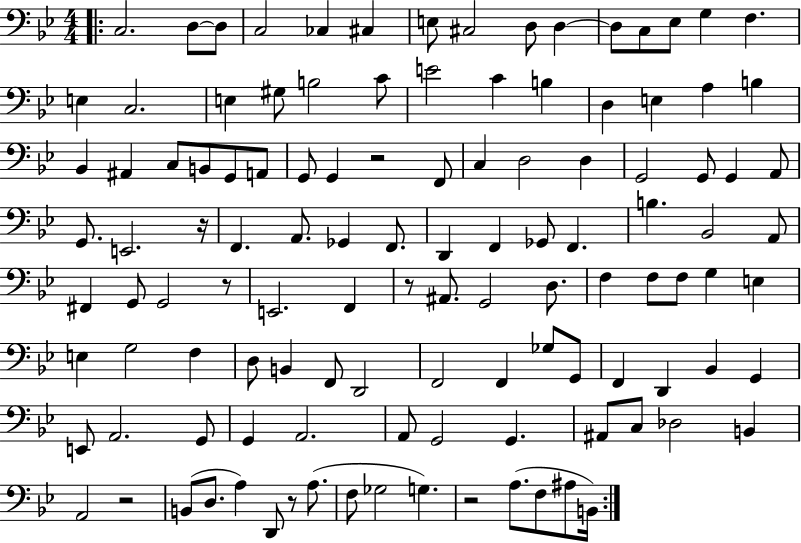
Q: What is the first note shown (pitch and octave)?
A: C3